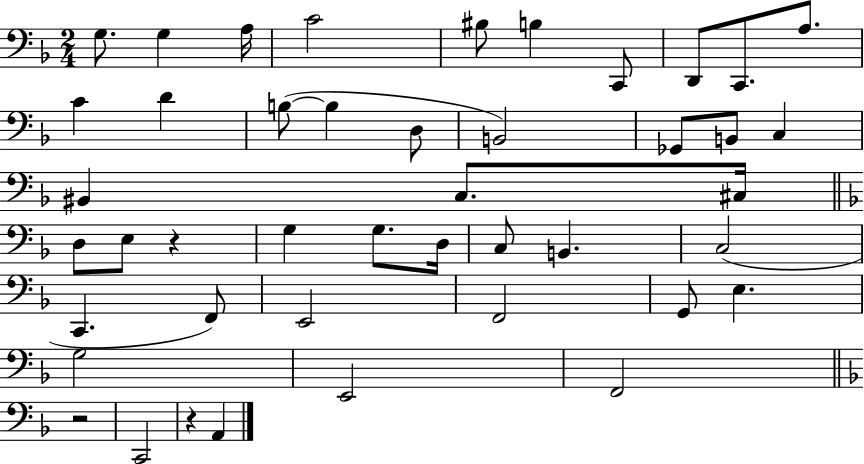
X:1
T:
M:2/4
L:1/8
K:F clef=bass
G,3/2 G,2 A,/2 | C4 | ^B, =B,2 C,, | D,, C,,3/2 A,3/2 |
C2 D2 | (=B,- =B,2 D, | =B,,4) | _G,, =B,, C,2 |
^B,,2 C,3/2 ^C,/2 ||
K:F clef=bass
D, E, z2 | G,2 G,3/2 D,/2 | C, =B,,3 | (C,4 |
C,,3 F,,) | E,,4 | F,,4 | G,, E,3 |
G,4 | E,,4 | F,,4 ||
K:F clef=bass
z4 | C,,4 | z2 A,,2 |]